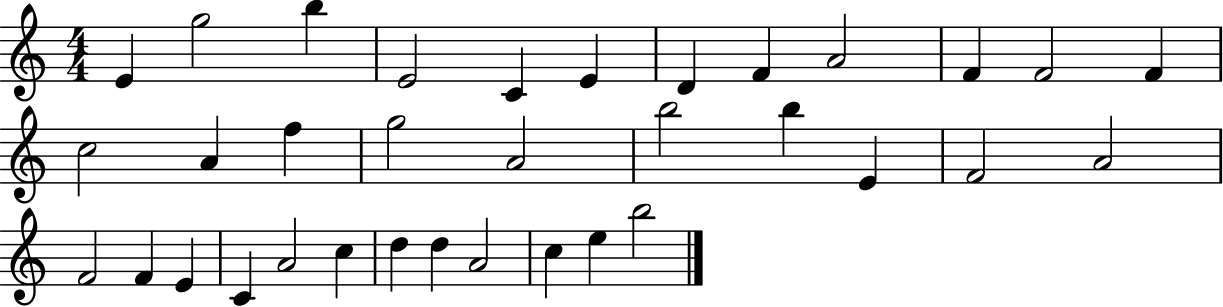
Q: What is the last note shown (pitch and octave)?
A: B5